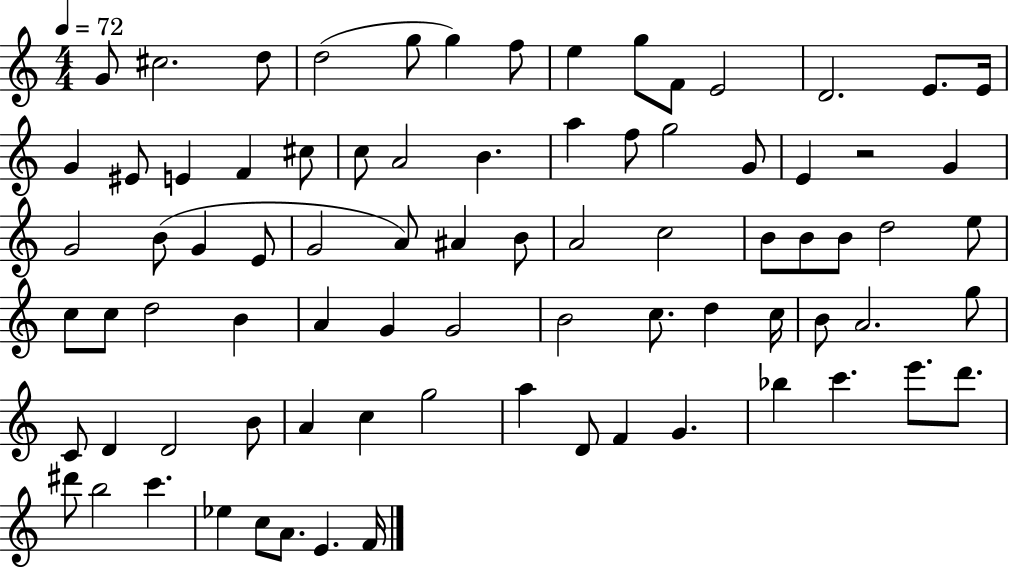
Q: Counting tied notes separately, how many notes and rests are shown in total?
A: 81